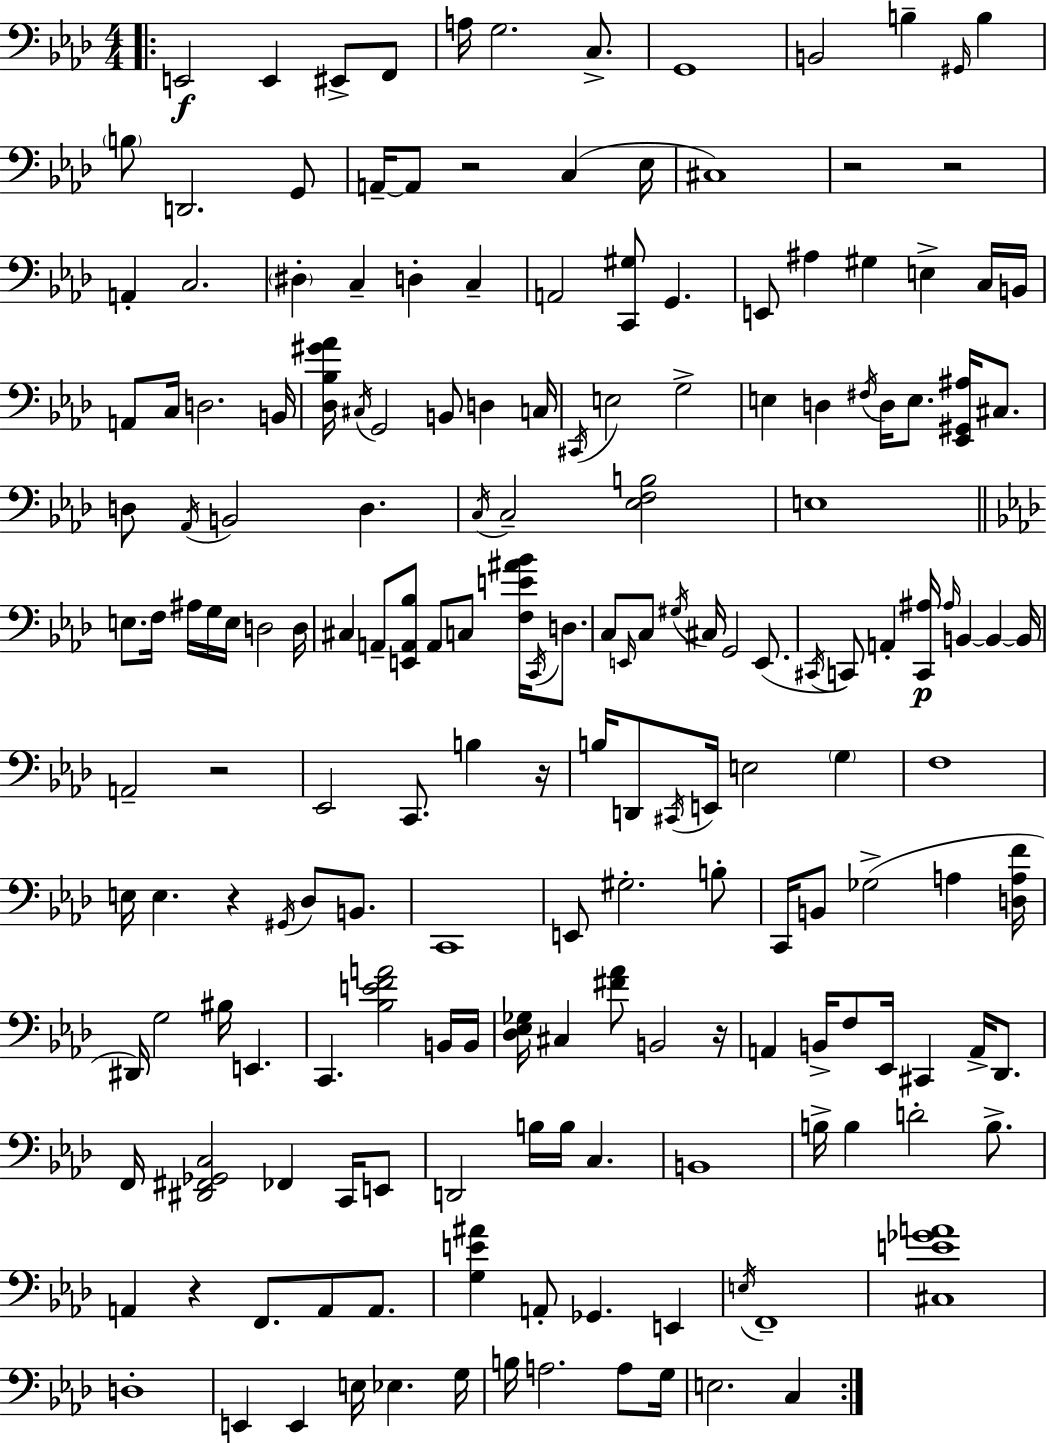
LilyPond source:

{
  \clef bass
  \numericTimeSignature
  \time 4/4
  \key aes \major
  \repeat volta 2 { \bar ".|:" e,2\f e,4 eis,8-> f,8 | a16 g2. c8.-> | g,1 | b,2 b4-- \grace { gis,16 } b4 | \break \parenthesize b8 d,2. g,8 | a,16--~ a,8 r2 c4( ees16 | cis1) | r2 r2 | \break a,4-. c2. | \parenthesize dis4-. c4-- d4-. c4-- | a,2 <c, gis>8 g,4. | e,8 ais4 gis4 e4-> c16 b,16 | \break a,8 c16 d2. b,16 | <des bes gis' aes'>16 \acciaccatura { cis16 } g,2 b,8 d4 c16 | \acciaccatura { cis,16 } e2 g2-> | e4 d4 \acciaccatura { fis16 } d16 e8. <ees, gis, ais>16 cis8. | \break d8 \acciaccatura { aes,16 } b,2 d4. | \acciaccatura { c16 } c2-- <ees f b>2 | e1 | \bar "||" \break \key aes \major e8. f16 ais16 g16 e16 d2 d16 | cis4 a,8-- <e, a, bes>8 a,8 c8 <f e' ais' bes'>16 \acciaccatura { c,16 } d8. | c8 \grace { e,16 } c8 \acciaccatura { gis16 } cis16 g,2 e,8.( | \acciaccatura { cis,16 } c,8) a,4-. <c, ais>16\p \grace { ais16 } b,4~ b,4~ b,16 | \break a,2-- r2 | ees,2 c,8. b4 r16 | b16 d,8 \acciaccatura { cis,16 } e,16 e2 \parenthesize g4 | f1 | \break e16 e4. r4 \acciaccatura { gis,16 } des8 b,8. | c,1 | e,8 gis2.-. b8-. | c,16 b,8 ges2->( a4 <d a f'>16 | \break dis,16) g2 bis16 e,4. | c,4. <bes e' f' a'>2 b,16 b,16 | <des ees ges>16 cis4 <fis' aes'>8 b,2 r16 | a,4 b,16-> f8 ees,16 cis,4 a,16-> des,8. | \break f,16 <dis, fis, ges, c>2 fes,4 c,16 e,8 | d,2 b16 b16 c4. | b,1 | b16-> b4 d'2-. b8.-> | \break a,4 r4 f,8. a,8 a,8. | <g e' ais'>4 a,8-. ges,4. e,4 | \acciaccatura { e16 } f,1-- | <cis e' ges' a'>1 | \break d1-. | e,4 e,4 e16 ees4. g16 | b16 a2. a8 g16 | e2. c4 | \break }
}